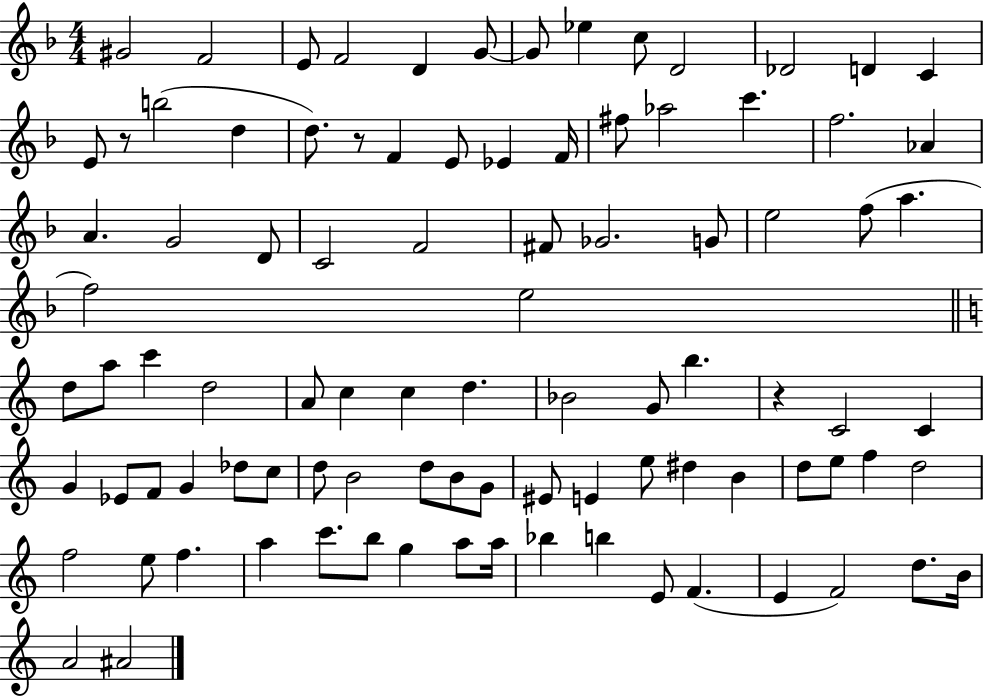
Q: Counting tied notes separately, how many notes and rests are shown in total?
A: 94